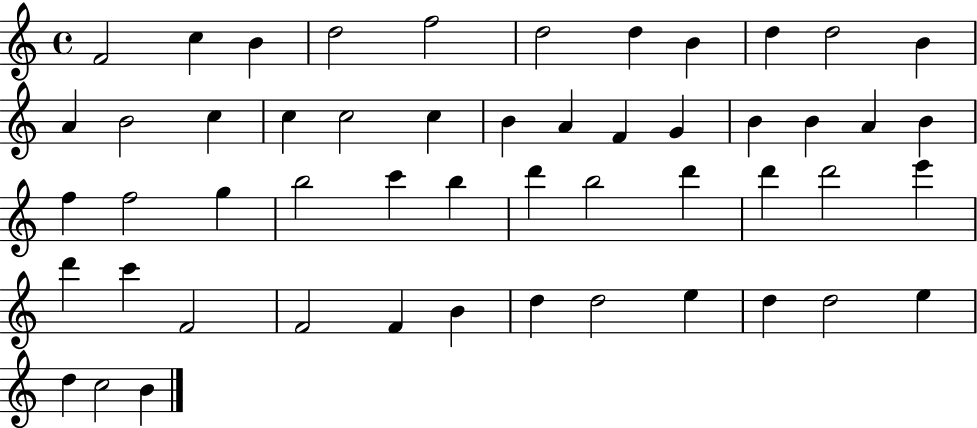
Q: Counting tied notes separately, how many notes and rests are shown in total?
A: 52